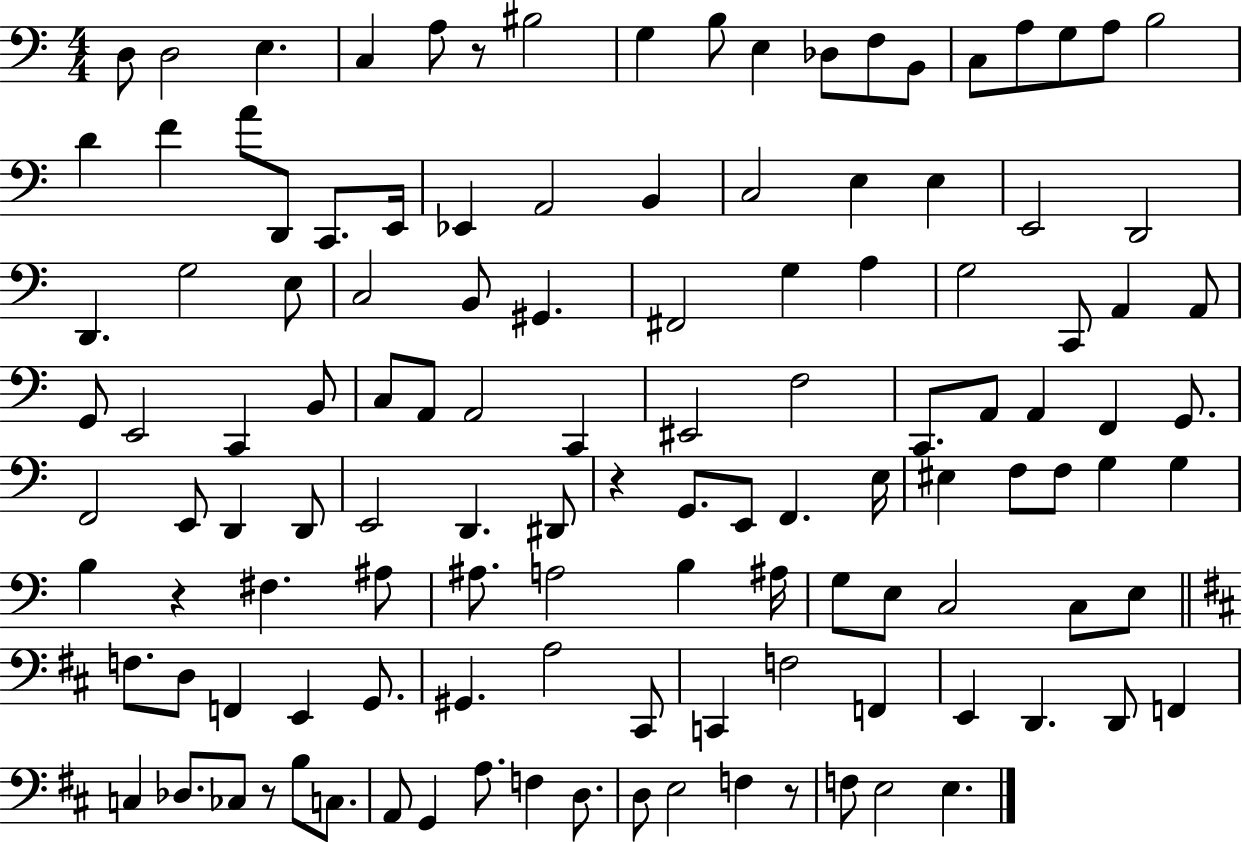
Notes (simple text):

D3/e D3/h E3/q. C3/q A3/e R/e B#3/h G3/q B3/e E3/q Db3/e F3/e B2/e C3/e A3/e G3/e A3/e B3/h D4/q F4/q A4/e D2/e C2/e. E2/s Eb2/q A2/h B2/q C3/h E3/q E3/q E2/h D2/h D2/q. G3/h E3/e C3/h B2/e G#2/q. F#2/h G3/q A3/q G3/h C2/e A2/q A2/e G2/e E2/h C2/q B2/e C3/e A2/e A2/h C2/q E#2/h F3/h C2/e. A2/e A2/q F2/q G2/e. F2/h E2/e D2/q D2/e E2/h D2/q. D#2/e R/q G2/e. E2/e F2/q. E3/s E#3/q F3/e F3/e G3/q G3/q B3/q R/q F#3/q. A#3/e A#3/e. A3/h B3/q A#3/s G3/e E3/e C3/h C3/e E3/e F3/e. D3/e F2/q E2/q G2/e. G#2/q. A3/h C#2/e C2/q F3/h F2/q E2/q D2/q. D2/e F2/q C3/q Db3/e. Cb3/e R/e B3/e C3/e. A2/e G2/q A3/e. F3/q D3/e. D3/e E3/h F3/q R/e F3/e E3/h E3/q.